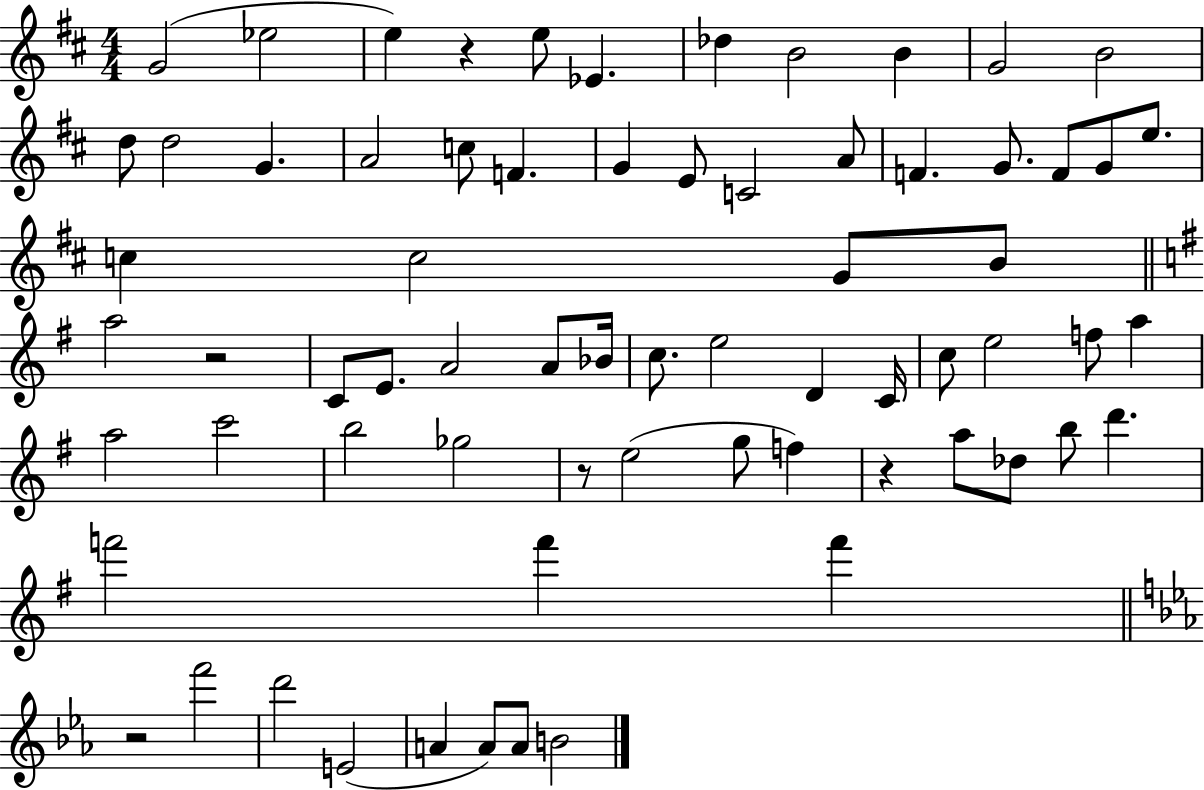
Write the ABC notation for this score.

X:1
T:
M:4/4
L:1/8
K:D
(G4 _e4 | e2) z2 e _E3 | _d2 B4 B2 | G4 B4 |
d d4 G3 | A4 =c =F3 | G2 E =C4 A | =F3 G3/2 =F G e3/2 |
=c2 =c4 G B ||
K:Em
a4 z4 | C E3/2 A4 A _B/2 | c3/2 e4 D2 C/2 | c e4 =f a2 |
a4 c'4 | b4 _g4 | z (e4 g =f2) | z2 a _d b =d'3 |
=f'4 =f'2 =f'2 ||
K:Eb
z4 f'4 | d'4 (=E4 | =A2 =A) =A =B4 |]